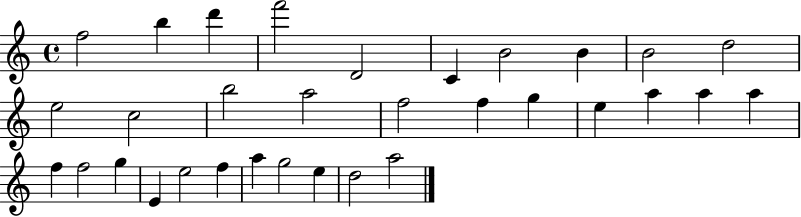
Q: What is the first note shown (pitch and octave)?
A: F5